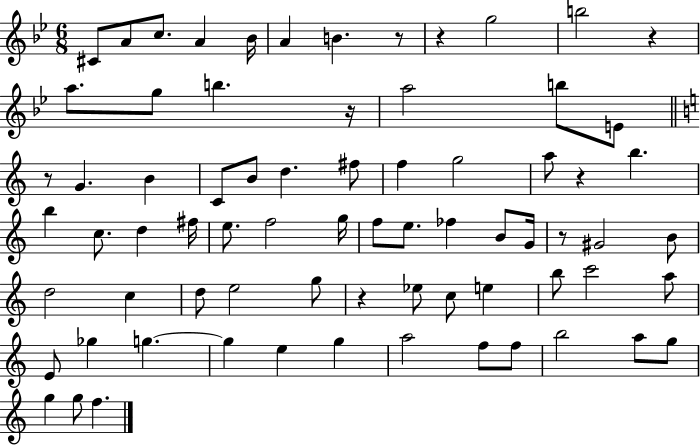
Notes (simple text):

C#4/e A4/e C5/e. A4/q Bb4/s A4/q B4/q. R/e R/q G5/h B5/h R/q A5/e. G5/e B5/q. R/s A5/h B5/e E4/e R/e G4/q. B4/q C4/e B4/e D5/q. F#5/e F5/q G5/h A5/e R/q B5/q. B5/q C5/e. D5/q F#5/s E5/e. F5/h G5/s F5/e E5/e. Fb5/q B4/e G4/s R/e G#4/h B4/e D5/h C5/q D5/e E5/h G5/e R/q Eb5/e C5/e E5/q B5/e C6/h A5/e E4/e Gb5/q G5/q. G5/q E5/q G5/q A5/h F5/e F5/e B5/h A5/e G5/e G5/q G5/e F5/q.